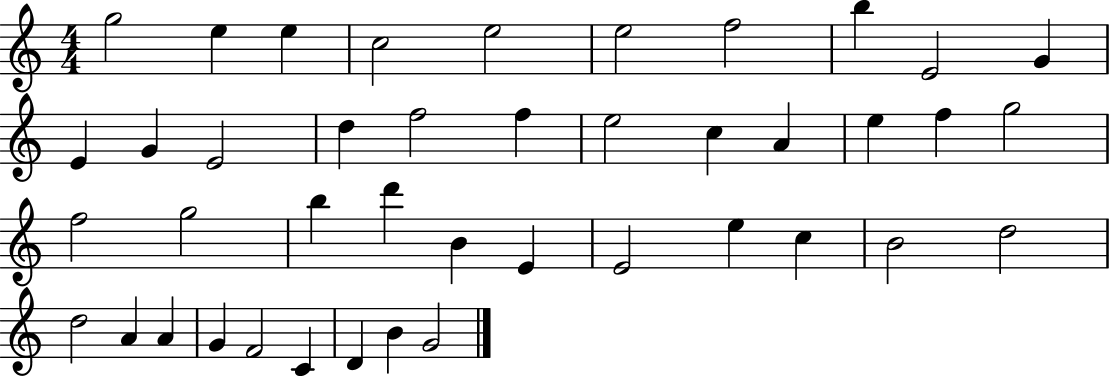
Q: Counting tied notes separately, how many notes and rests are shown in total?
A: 42